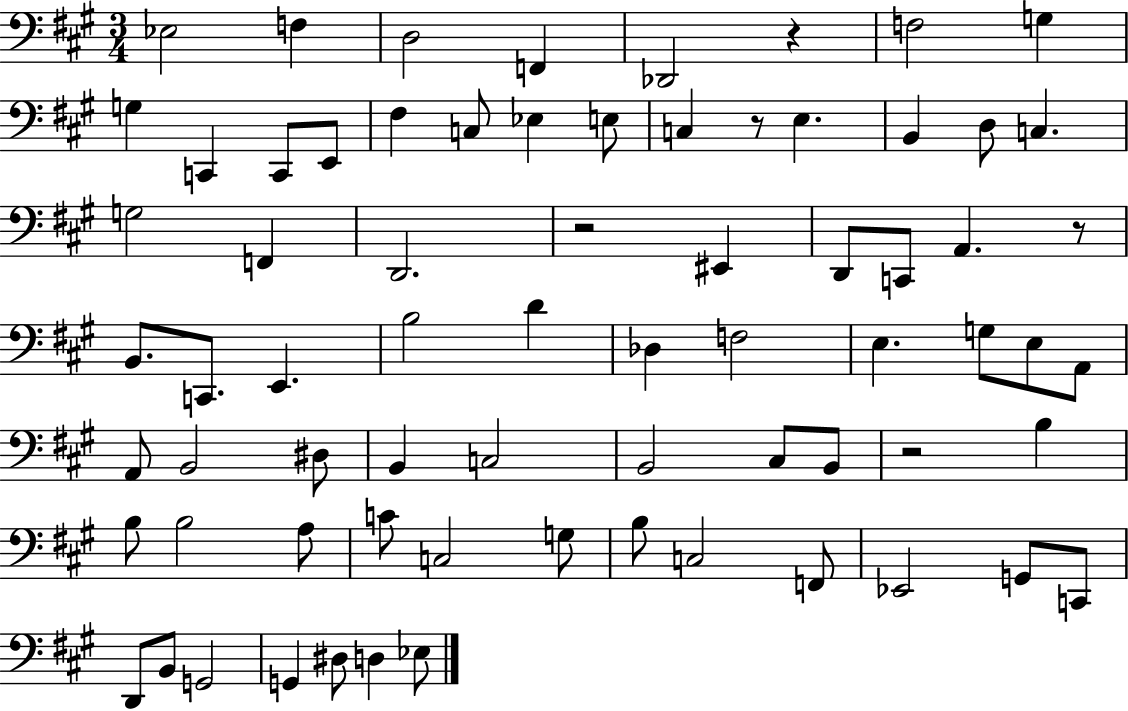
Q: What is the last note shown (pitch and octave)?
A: Eb3